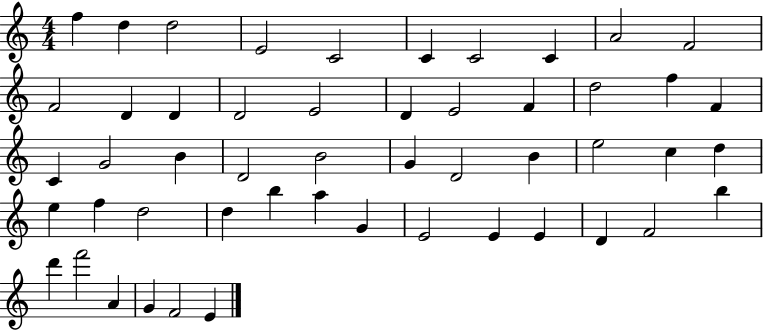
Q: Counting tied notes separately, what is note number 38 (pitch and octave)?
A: A5